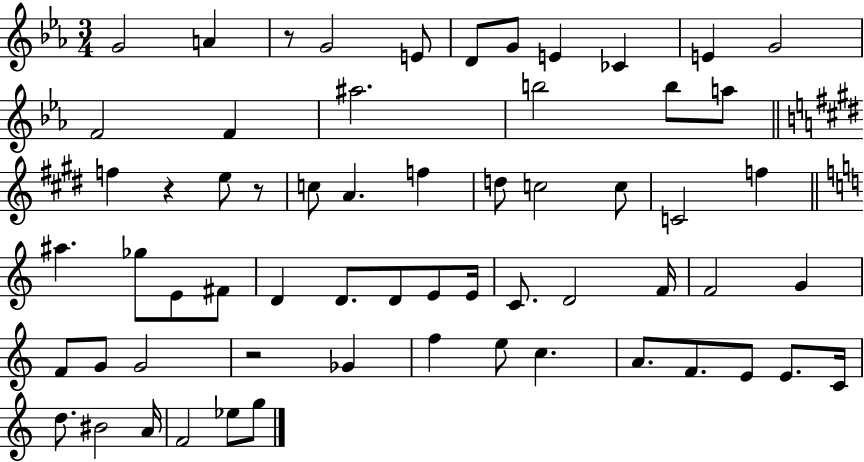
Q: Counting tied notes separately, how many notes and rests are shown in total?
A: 62